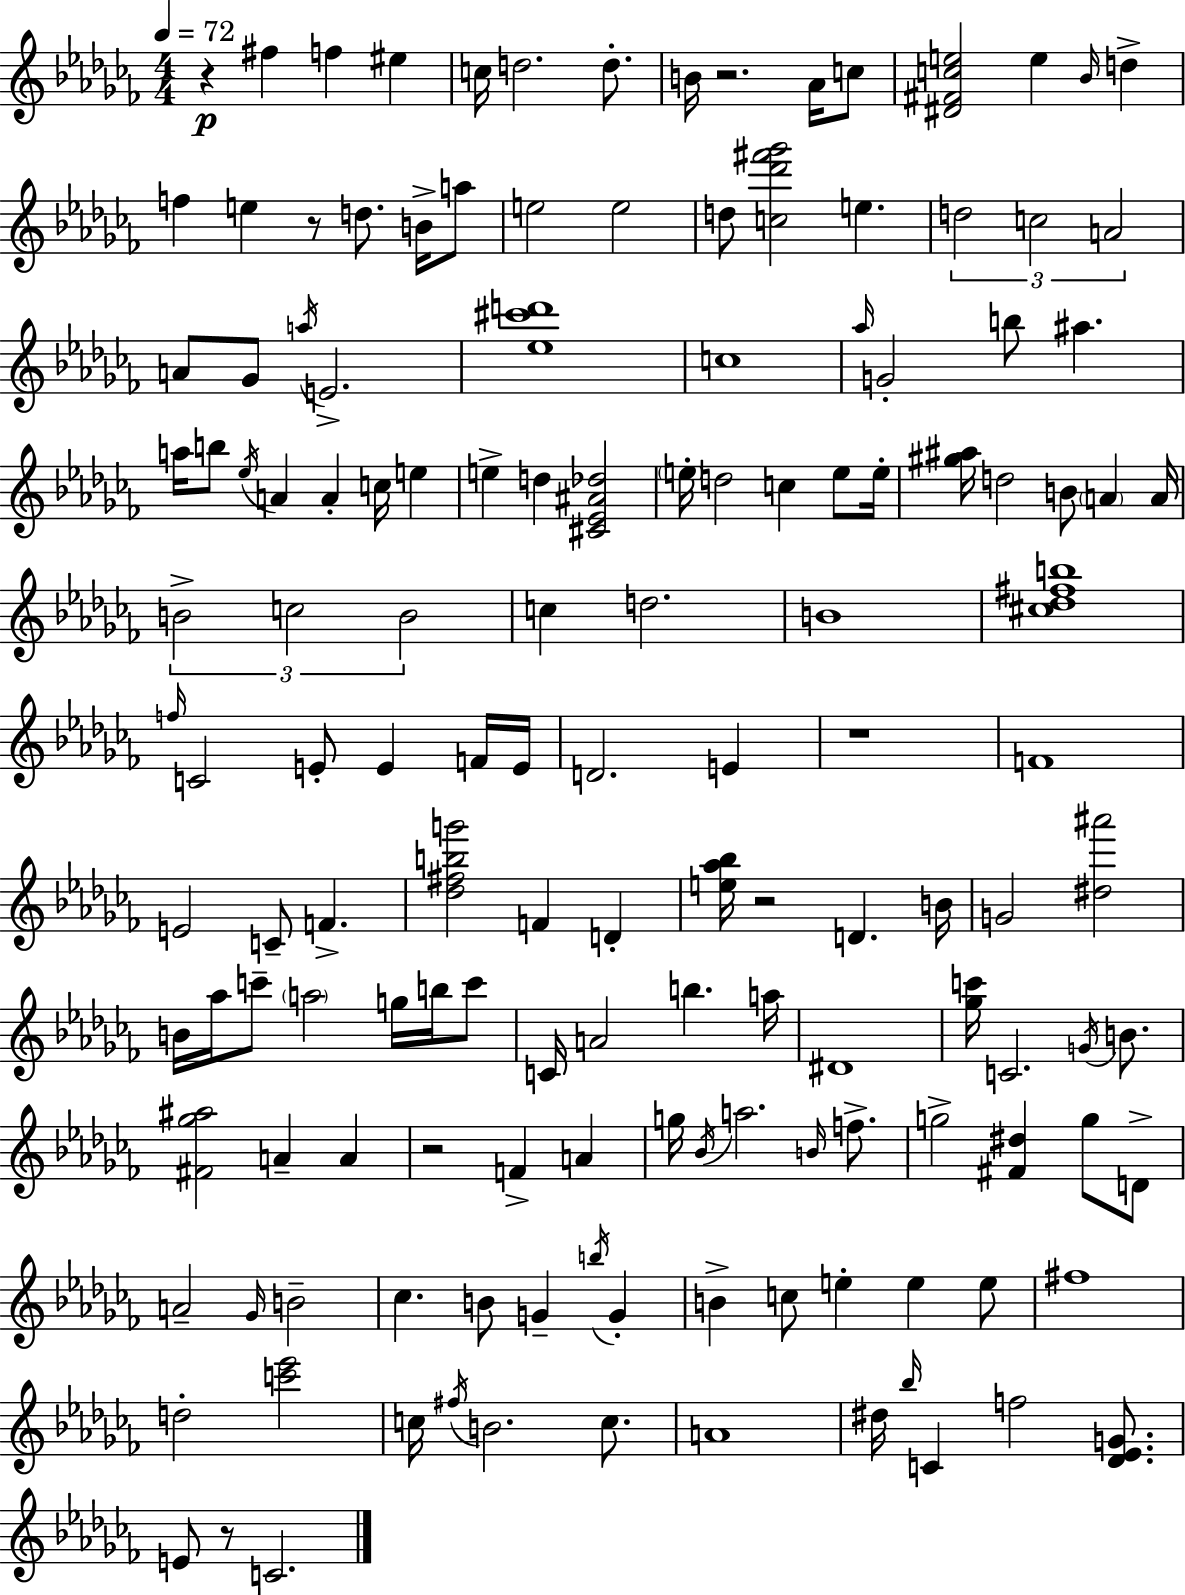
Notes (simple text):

R/q F#5/q F5/q E#5/q C5/s D5/h. D5/e. B4/s R/h. Ab4/s C5/e [D#4,F#4,C5,E5]/h E5/q {Bb4/s} D5/q F5/q E5/q R/e D5/e. B4/s A5/e E5/h E5/h D5/e [C5,Db6,F#6,Gb6]/h E5/q. 3(D5/h C5/h A4/h) A4/e Gb4/e {A5/s} E4/h. [Eb5,C#6,D6]/w C5/w {Ab5/s} G4/h B5/e A#5/q. A5/s B5/e {Eb5/s} A4/q A4/q C5/s E5/q E5/q D5/q [C#4,Eb4,A#4,Db5]/h E5/s D5/h C5/q E5/e E5/s [G#5,A#5]/s D5/h B4/e A4/q A4/s 3(B4/h C5/h B4/h) C5/q D5/h. B4/w [C#5,Db5,F#5,B5]/w {F5/s} C4/h E4/e E4/q F4/s E4/s D4/h. E4/q R/w F4/w E4/h C4/e F4/q. [Db5,F#5,B5,G6]/h F4/q D4/q [E5,Ab5,Bb5]/s R/h D4/q. B4/s G4/h [D#5,A#6]/h B4/s Ab5/s C6/e A5/h G5/s B5/s C6/e C4/s A4/h B5/q. A5/s D#4/w [Gb5,C6]/s C4/h. {G4/s} B4/e. [F#4,Gb5,A#5]/h A4/q A4/q R/h F4/q A4/q G5/s {Bb4/s} A5/h. {B4/s} F5/e. G5/h [F#4,D#5]/q G5/e D4/e A4/h {Gb4/s} B4/h Cb5/q. B4/e G4/q {B5/s} G4/q B4/q C5/e E5/q E5/q E5/e F#5/w D5/h [C6,Eb6]/h C5/s {F#5/s} B4/h. C5/e. A4/w D#5/s {Bb5/s} C4/q F5/h [Db4,Eb4,G4]/e. E4/e R/e C4/h.